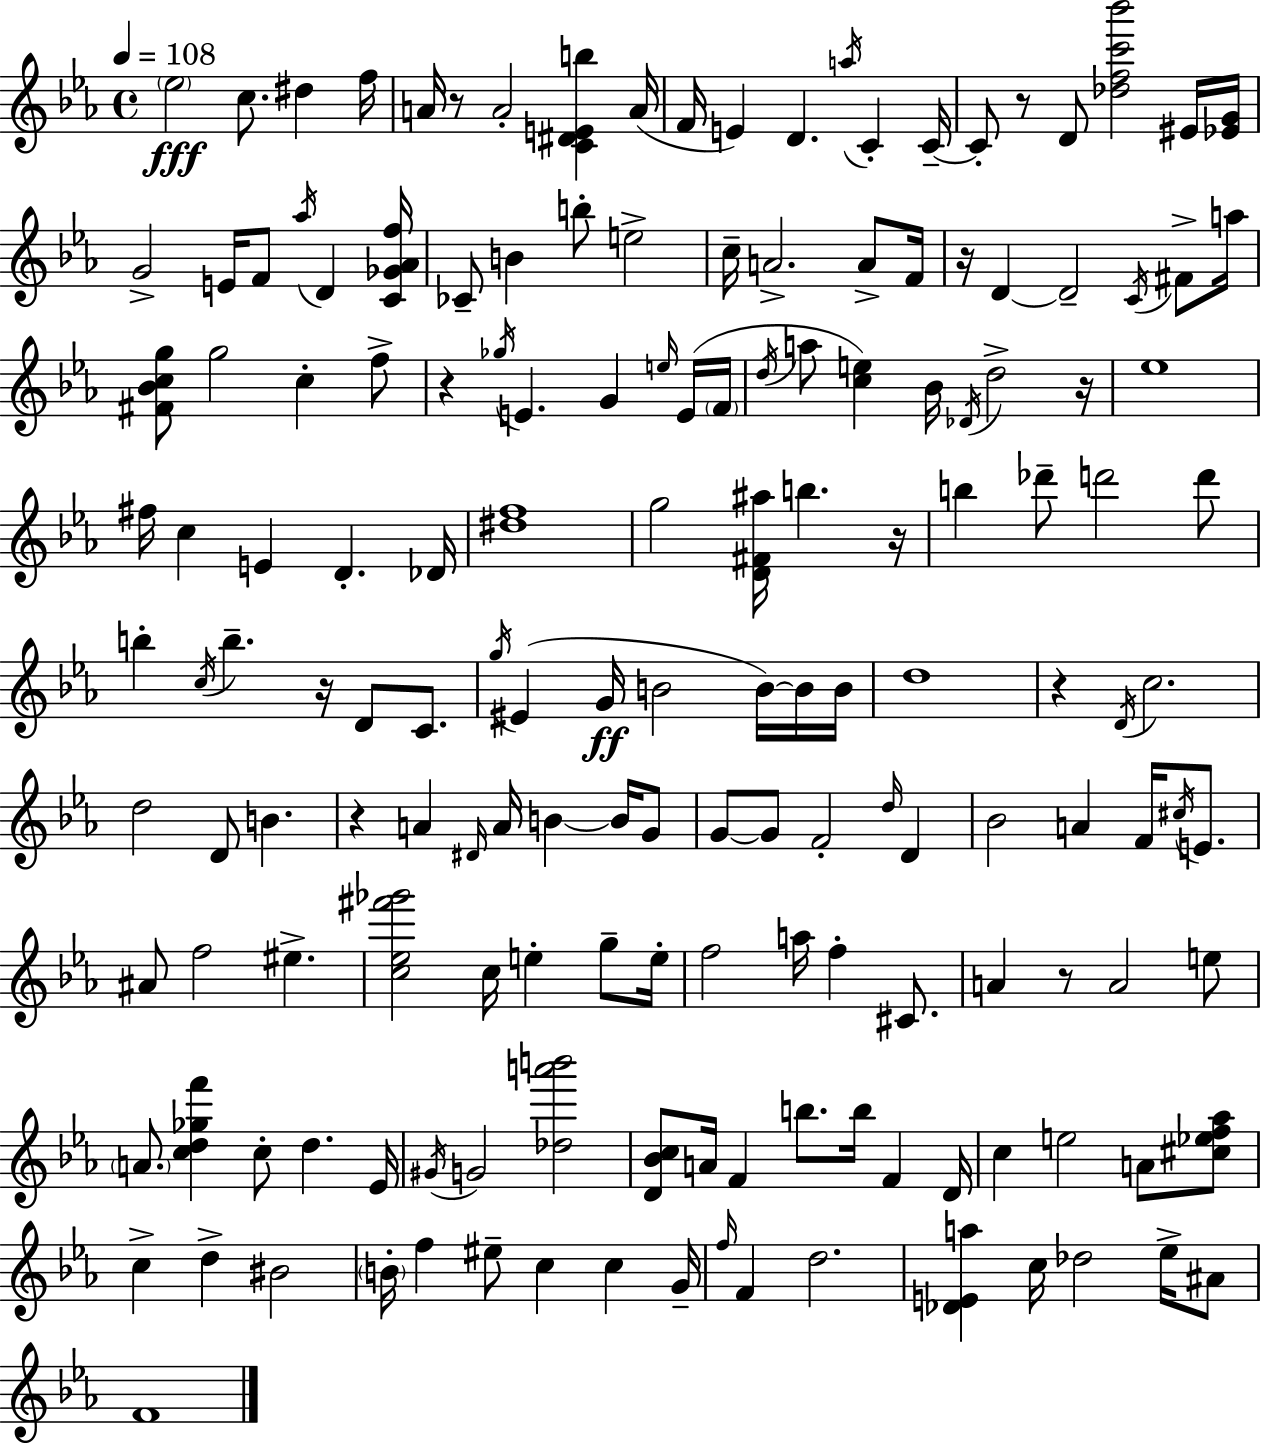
{
  \clef treble
  \time 4/4
  \defaultTimeSignature
  \key c \minor
  \tempo 4 = 108
  \parenthesize ees''2\fff c''8. dis''4 f''16 | a'16 r8 a'2-. <c' dis' e' b''>4 a'16( | f'16 e'4) d'4. \acciaccatura { a''16 } c'4-. c'16--~ | c'8-. r8 d'8 <des'' f'' c''' bes'''>2 eis'16 <ees' g'>16 | \break g'2-> e'16 f'8 \acciaccatura { aes''16 } d'4 <c' ges' aes' f''>16 | ces'8-- b'4 b''8-. e''2-> | c''16-- a'2.-> a'8-> f'16 | r16 d'4~ d'2-- \acciaccatura { c'16 } fis'8-> a''16 | \break <fis' bes' c'' g''>8 g''2 c''4-. f''8-> | r4 \acciaccatura { ges''16 } e'4. g'4 \grace { e''16 }( e'16 \parenthesize f'16 | \acciaccatura { d''16 } a''8 <c'' e''>4) bes'16 \acciaccatura { des'16 } d''2-> r16 | ees''1 | \break fis''16 c''4 e'4 d'4.-. des'16 | <dis'' f''>1 | g''2 <d' fis' ais''>16 b''4. r16 | b''4 des'''8-- d'''2 d'''8 | \break b''4-. \acciaccatura { c''16 } b''4.-- r16 d'8 c'8. | \acciaccatura { g''16 }( eis'4 g'16\ff b'2 b'16~) b'16 b'16 | d''1 | r4 \acciaccatura { d'16 } c''2. | \break d''2 d'8 b'4. | r4 a'4 \grace { dis'16 } a'16 b'4~ b'16 g'8 | g'8~ g'8 f'2-. \grace { d''16 } d'4 | bes'2 a'4 f'16 \acciaccatura { cis''16 } e'8. | \break ais'8 f''2 eis''4.-> | <c'' ees'' fis''' ges'''>2 c''16 e''4-. g''8-- e''16-. | f''2 a''16 f''4-. cis'8. | a'4 r8 a'2 e''8 | \break \parenthesize a'8. <c'' d'' ges'' f'''>4 c''8-. d''4. ees'16 | \acciaccatura { gis'16 } g'2 <des'' a''' b'''>2 | <d' bes' c''>8 a'16 f'4 b''8. b''16 f'4 d'16 | c''4 e''2 a'8 <cis'' ees'' f'' aes''>8 | \break c''4-> d''4-> bis'2 | \parenthesize b'16-. f''4 eis''8-- c''4 c''4 g'16-- | \grace { f''16 } f'4 d''2. | <des' e' a''>4 c''16 des''2 ees''16-> ais'8 | \break f'1 | \bar "|."
}